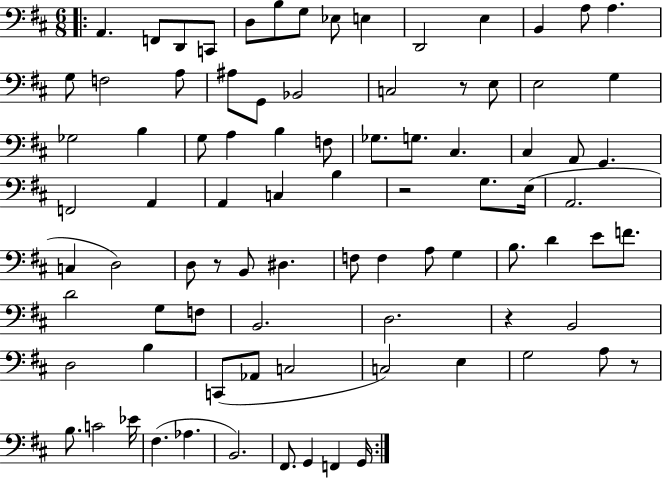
A2/q. F2/e D2/e C2/e D3/e B3/e G3/e Eb3/e E3/q D2/h E3/q B2/q A3/e A3/q. G3/e F3/h A3/e A#3/e G2/e Bb2/h C3/h R/e E3/e E3/h G3/q Gb3/h B3/q G3/e A3/q B3/q F3/e Gb3/e. G3/e. C#3/q. C#3/q A2/e G2/q. F2/h A2/q A2/q C3/q B3/q R/h G3/e. E3/s A2/h. C3/q D3/h D3/e R/e B2/e D#3/q. F3/e F3/q A3/e G3/q B3/e. D4/q E4/e F4/e. D4/h G3/e F3/e B2/h. D3/h. R/q B2/h D3/h B3/q C2/e Ab2/e C3/h C3/h E3/q G3/h A3/e R/e B3/e. C4/h Eb4/s F#3/q. Ab3/q. B2/h. F#2/e. G2/q F2/q G2/s